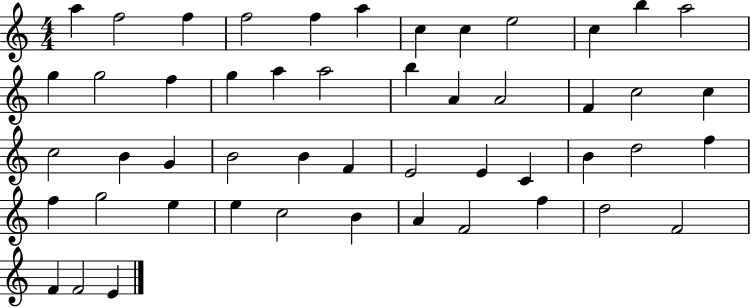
{
  \clef treble
  \numericTimeSignature
  \time 4/4
  \key c \major
  a''4 f''2 f''4 | f''2 f''4 a''4 | c''4 c''4 e''2 | c''4 b''4 a''2 | \break g''4 g''2 f''4 | g''4 a''4 a''2 | b''4 a'4 a'2 | f'4 c''2 c''4 | \break c''2 b'4 g'4 | b'2 b'4 f'4 | e'2 e'4 c'4 | b'4 d''2 f''4 | \break f''4 g''2 e''4 | e''4 c''2 b'4 | a'4 f'2 f''4 | d''2 f'2 | \break f'4 f'2 e'4 | \bar "|."
}